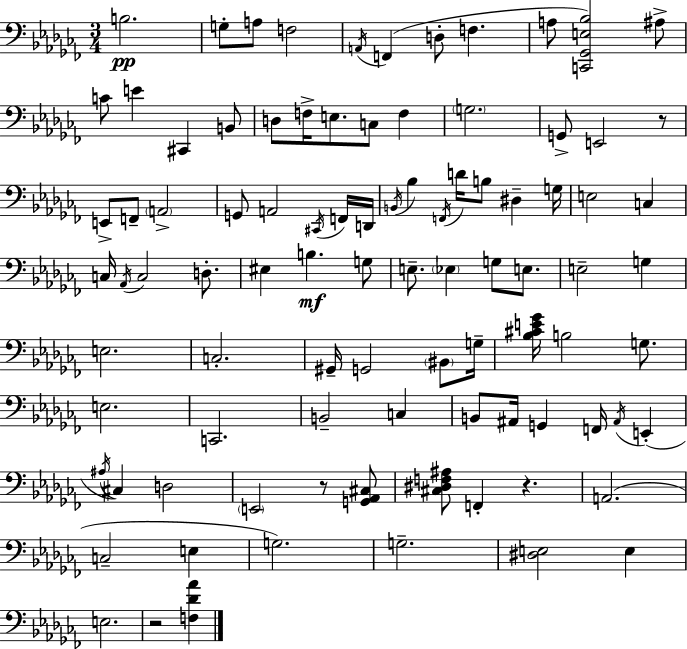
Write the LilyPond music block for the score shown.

{
  \clef bass
  \numericTimeSignature
  \time 3/4
  \key aes \minor
  b2.\pp | g8-. a8 f2 | \acciaccatura { a,16 }( f,4 d8-. f4. | a8 <c, ges, e bes>2) ais8-> | \break c'8 e'4 cis,4 b,8 | d8 f16-> e8. c8 f4 | \parenthesize g2. | g,8-> e,2 r8 | \break e,8-> f,8-- \parenthesize a,2-> | g,8 a,2 \acciaccatura { cis,16 } f,16 d,16 | \acciaccatura { b,16 } bes4 \acciaccatura { f,16 } d'16 b8 dis4-- g16 | e2 c4 | \break c16 \acciaccatura { aes,16 } c2 d8.-. | eis4 b4.\mf g8 | e8.-- \parenthesize ees4 g8 e8. | e2-- g4 | \break e2. | c2.-. | gis,16-- g,2 \parenthesize bis,8 g16-- | <bes cis' e' ges'>16 b2 g8. | \break e2. | c,2. | b,2-- c4 | b,8 ais,16 g,4 f,16 \acciaccatura { ais,16 }( e,4-. | \break \acciaccatura { ais16 }) cis4 d2 | \parenthesize e,2 r8 <g, aes, cis>8 | <cis dis f ais>8 f,4-. r4. | a,2.( | \break c2-- e4 | g2.) | g2.-- | <dis e>2 e4 | \break e2. | r2 <f des' aes'>4 | \bar "|."
}